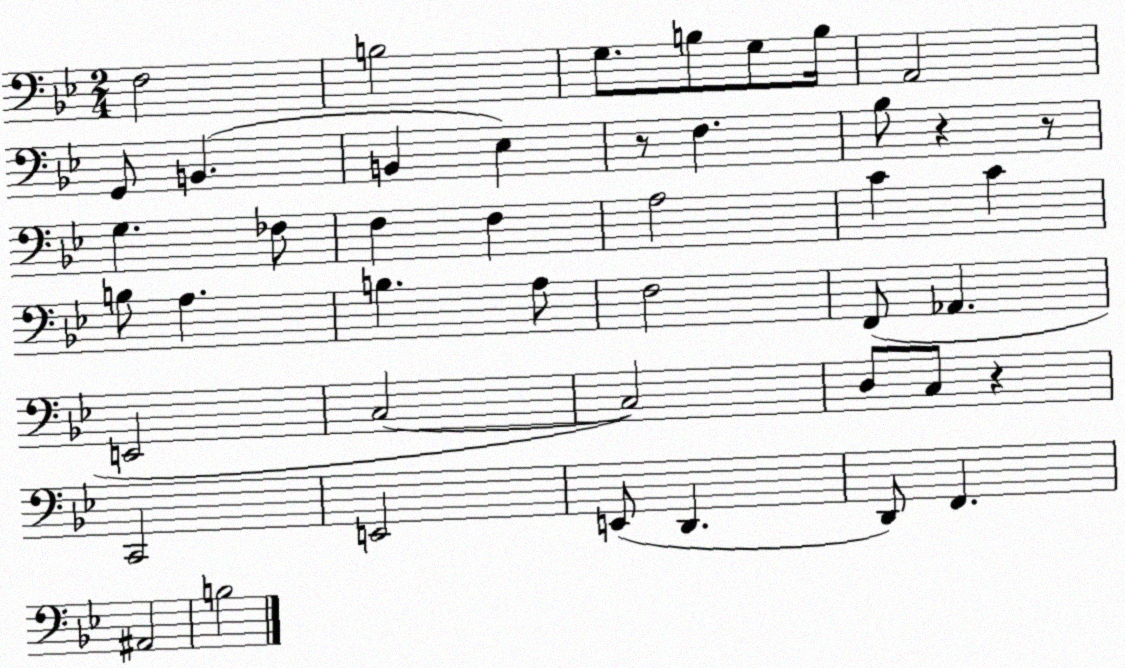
X:1
T:
M:2/4
L:1/8
K:Bb clef=bass
F,4 | =B,4 | G,3/2 =B, G, =B,/2 | A,,4 |
G,, (=B,,3 | =B,,2 E,2) | z F,3 | B, z2 z |
G,3 _F, | F,2 F,2 | A,4 | C2 C2 |
=B, A,3 | =B,3 A, | F,4 | (F,, _A,,3 |
=E,,4 | C,4- | C,4) | D, C, z2 |
C,,4 | =E,,4 | (=E,, D,,3 | D,,) F,,3 |
^A,,4 | =B,4 |]